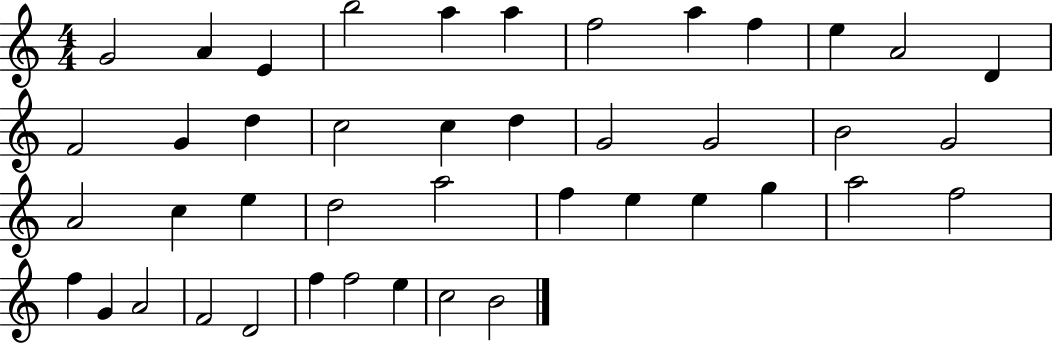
{
  \clef treble
  \numericTimeSignature
  \time 4/4
  \key c \major
  g'2 a'4 e'4 | b''2 a''4 a''4 | f''2 a''4 f''4 | e''4 a'2 d'4 | \break f'2 g'4 d''4 | c''2 c''4 d''4 | g'2 g'2 | b'2 g'2 | \break a'2 c''4 e''4 | d''2 a''2 | f''4 e''4 e''4 g''4 | a''2 f''2 | \break f''4 g'4 a'2 | f'2 d'2 | f''4 f''2 e''4 | c''2 b'2 | \break \bar "|."
}